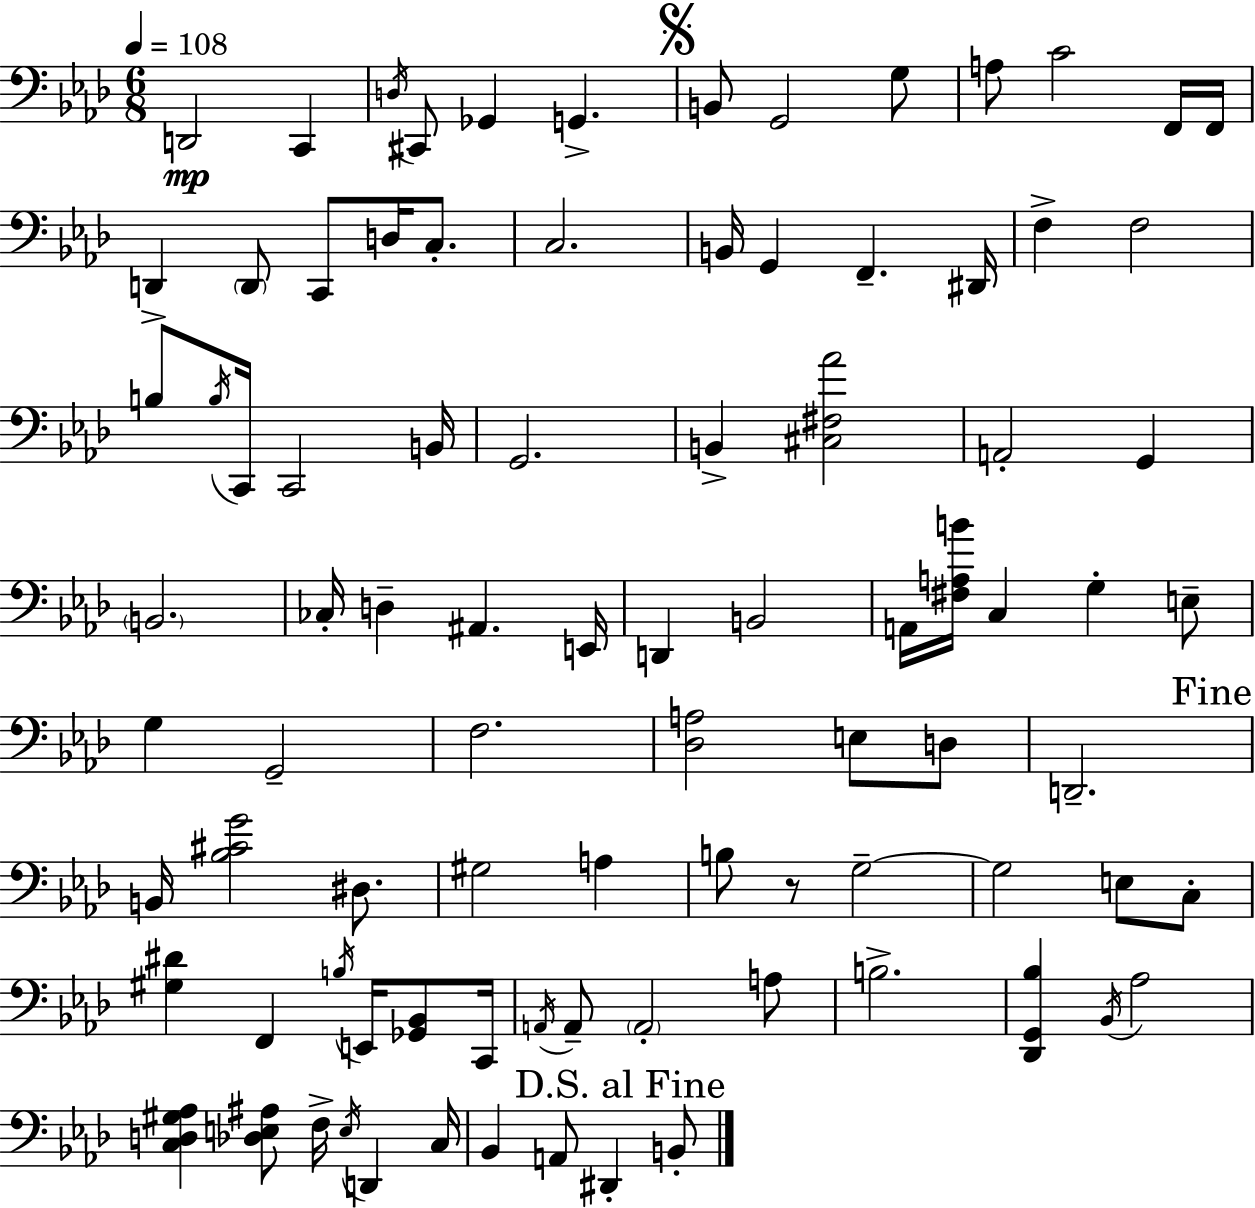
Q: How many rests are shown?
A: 1